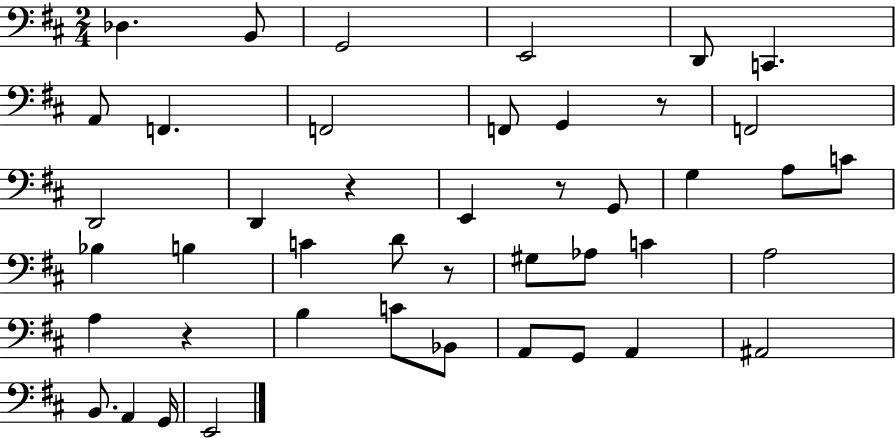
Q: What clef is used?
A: bass